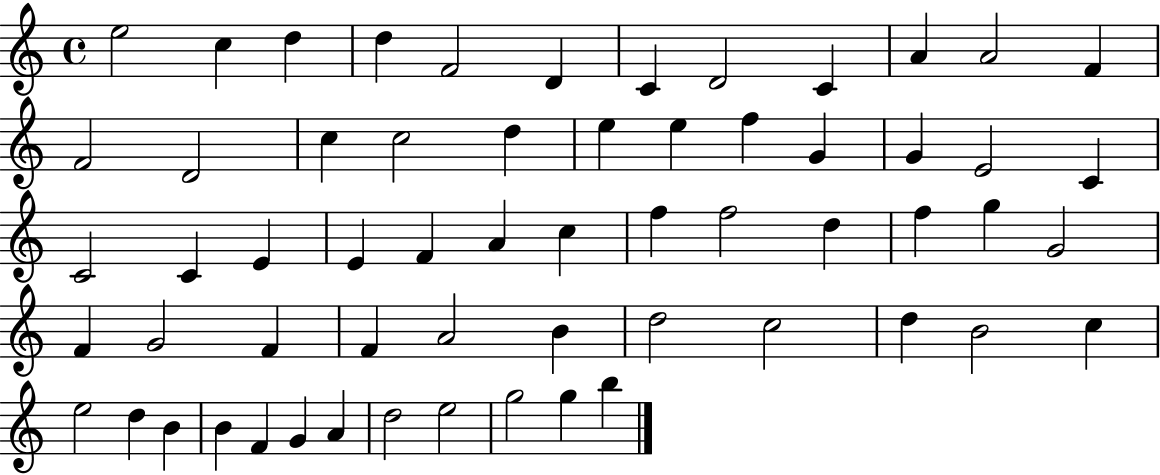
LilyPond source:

{
  \clef treble
  \time 4/4
  \defaultTimeSignature
  \key c \major
  e''2 c''4 d''4 | d''4 f'2 d'4 | c'4 d'2 c'4 | a'4 a'2 f'4 | \break f'2 d'2 | c''4 c''2 d''4 | e''4 e''4 f''4 g'4 | g'4 e'2 c'4 | \break c'2 c'4 e'4 | e'4 f'4 a'4 c''4 | f''4 f''2 d''4 | f''4 g''4 g'2 | \break f'4 g'2 f'4 | f'4 a'2 b'4 | d''2 c''2 | d''4 b'2 c''4 | \break e''2 d''4 b'4 | b'4 f'4 g'4 a'4 | d''2 e''2 | g''2 g''4 b''4 | \break \bar "|."
}